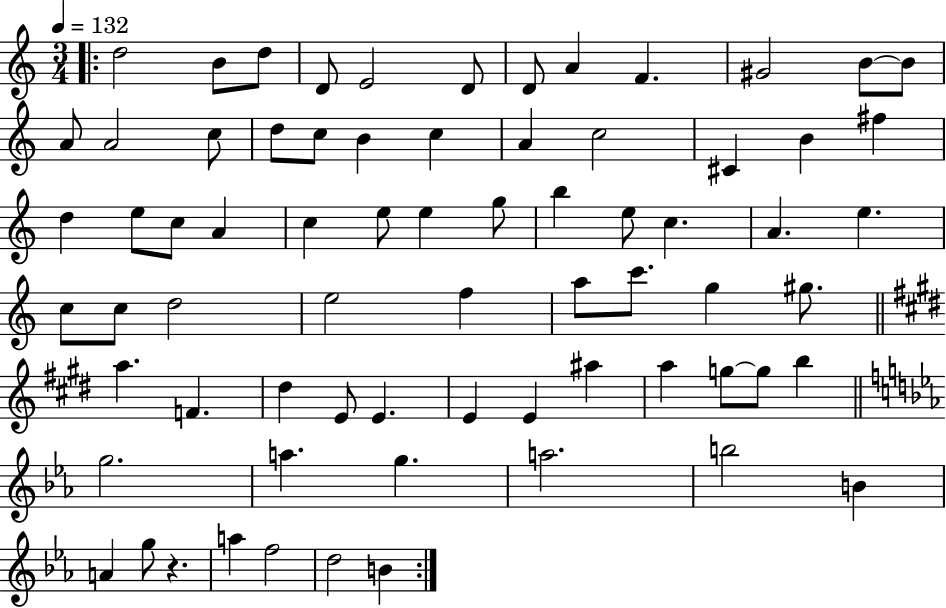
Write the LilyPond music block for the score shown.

{
  \clef treble
  \numericTimeSignature
  \time 3/4
  \key c \major
  \tempo 4 = 132
  \repeat volta 2 { \bar ".|:" d''2 b'8 d''8 | d'8 e'2 d'8 | d'8 a'4 f'4. | gis'2 b'8~ b'8 | \break a'8 a'2 c''8 | d''8 c''8 b'4 c''4 | a'4 c''2 | cis'4 b'4 fis''4 | \break d''4 e''8 c''8 a'4 | c''4 e''8 e''4 g''8 | b''4 e''8 c''4. | a'4. e''4. | \break c''8 c''8 d''2 | e''2 f''4 | a''8 c'''8. g''4 gis''8. | \bar "||" \break \key e \major a''4. f'4. | dis''4 e'8 e'4. | e'4 e'4 ais''4 | a''4 g''8~ g''8 b''4 | \break \bar "||" \break \key c \minor g''2. | a''4. g''4. | a''2. | b''2 b'4 | \break a'4 g''8 r4. | a''4 f''2 | d''2 b'4 | }
}